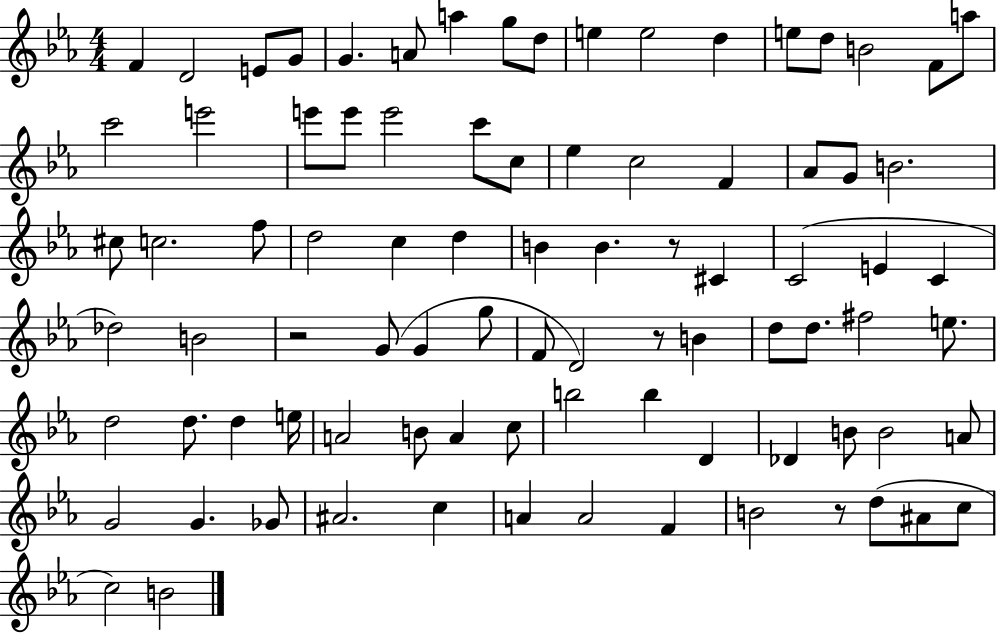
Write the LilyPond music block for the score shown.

{
  \clef treble
  \numericTimeSignature
  \time 4/4
  \key ees \major
  f'4 d'2 e'8 g'8 | g'4. a'8 a''4 g''8 d''8 | e''4 e''2 d''4 | e''8 d''8 b'2 f'8 a''8 | \break c'''2 e'''2 | e'''8 e'''8 e'''2 c'''8 c''8 | ees''4 c''2 f'4 | aes'8 g'8 b'2. | \break cis''8 c''2. f''8 | d''2 c''4 d''4 | b'4 b'4. r8 cis'4 | c'2( e'4 c'4 | \break des''2) b'2 | r2 g'8( g'4 g''8 | f'8 d'2) r8 b'4 | d''8 d''8. fis''2 e''8. | \break d''2 d''8. d''4 e''16 | a'2 b'8 a'4 c''8 | b''2 b''4 d'4 | des'4 b'8 b'2 a'8 | \break g'2 g'4. ges'8 | ais'2. c''4 | a'4 a'2 f'4 | b'2 r8 d''8( ais'8 c''8 | \break c''2) b'2 | \bar "|."
}